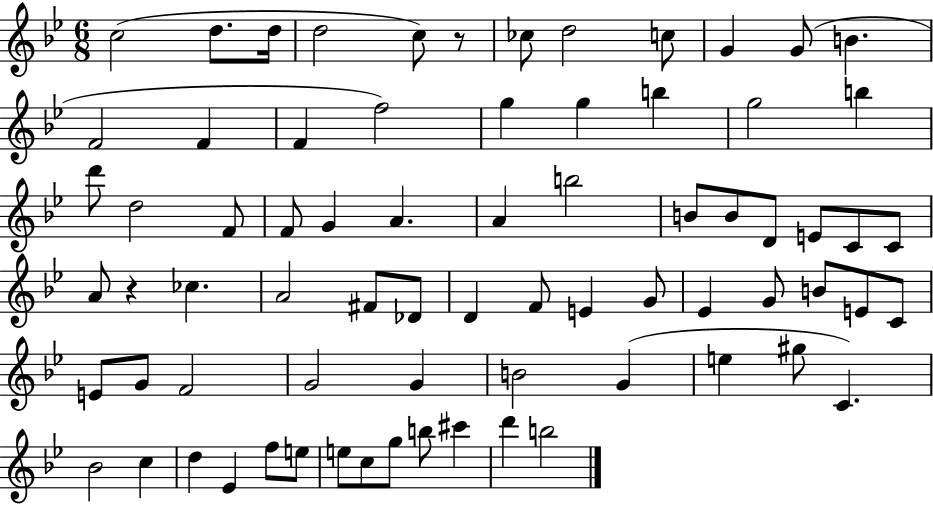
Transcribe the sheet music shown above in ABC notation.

X:1
T:
M:6/8
L:1/8
K:Bb
(c4 d3/2 d/2 | d4 c) z | _c d4 =c | G2 (G =B3 |
F4 F2 | F2 f4) | g2 g2 =b2 | g4 =b2 |
d' d4 F | F G2 A3 | A2 =b4 | =B =B D =E C C |
A z2 _c3 | A4 ^F _D | D2 F =E2 G | E2 G =B =E C |
=E G F4 | G4 G2 | =B4 (G2 | =e2 ^g C3) |
B4 c2 | d2 E2 f =e | =e c g =b ^c'2 | d'2 =b4 |]